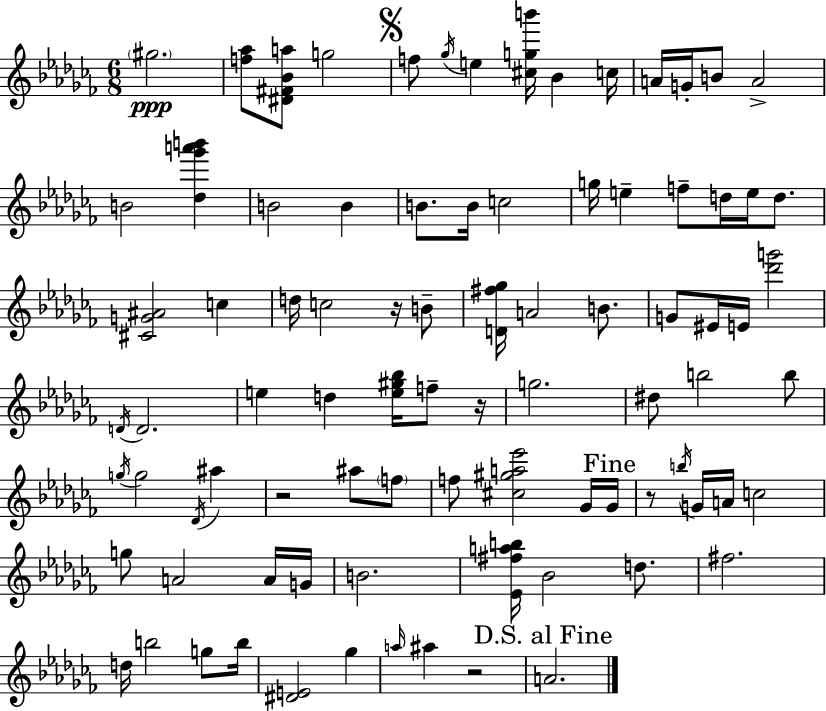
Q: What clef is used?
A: treble